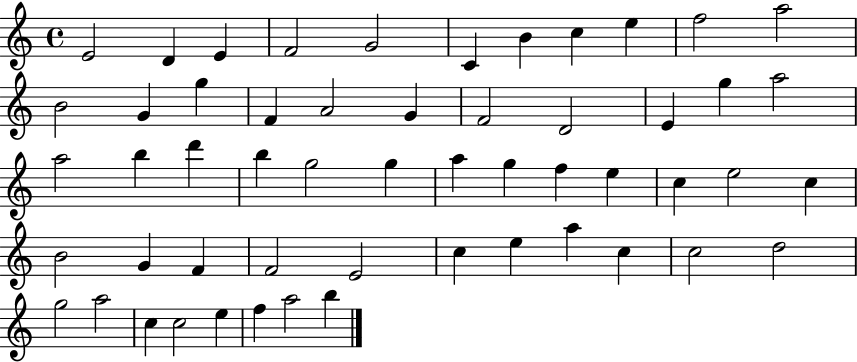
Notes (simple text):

E4/h D4/q E4/q F4/h G4/h C4/q B4/q C5/q E5/q F5/h A5/h B4/h G4/q G5/q F4/q A4/h G4/q F4/h D4/h E4/q G5/q A5/h A5/h B5/q D6/q B5/q G5/h G5/q A5/q G5/q F5/q E5/q C5/q E5/h C5/q B4/h G4/q F4/q F4/h E4/h C5/q E5/q A5/q C5/q C5/h D5/h G5/h A5/h C5/q C5/h E5/q F5/q A5/h B5/q